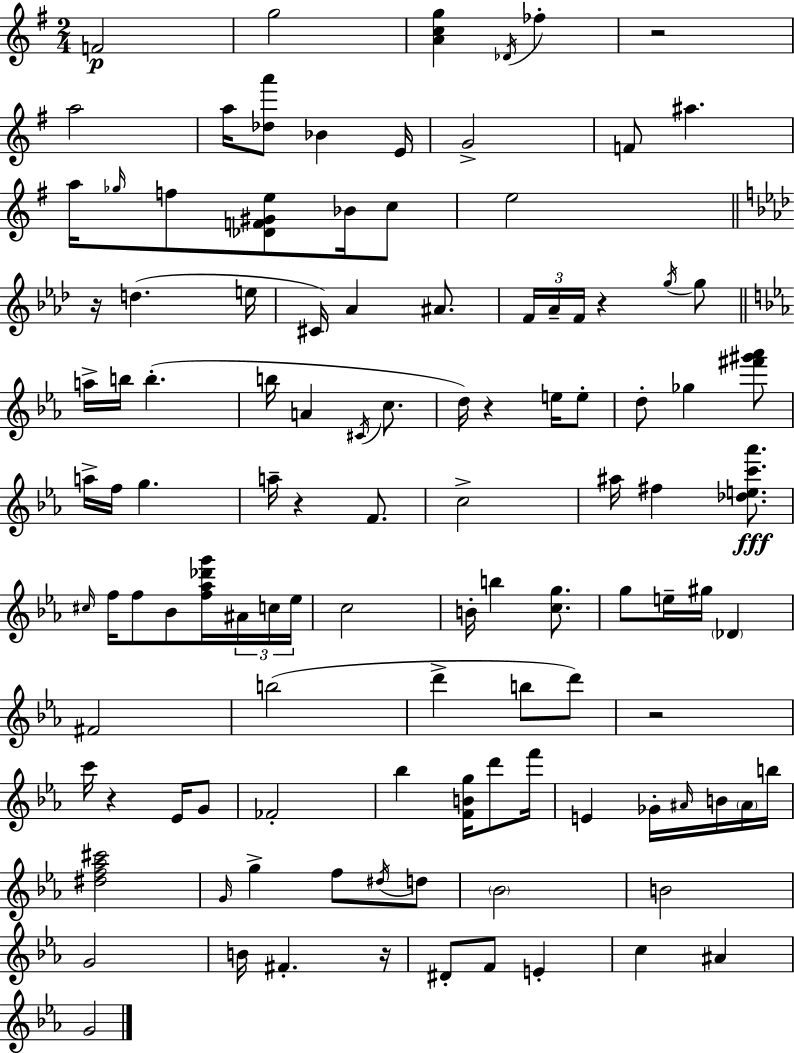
F4/h G5/h [A4,C5,G5]/q {Db4/s} Fb5/q R/h A5/h A5/s [Db5,A6]/e Bb4/q E4/s G4/h F4/e A#5/q. A5/s {Gb5/s} F5/e [Db4,F4,G#4,E5]/e Bb4/s C5/e E5/h R/s D5/q. E5/s C#4/s Ab4/q A#4/e. 3(F4/s Ab4/s F4/s) R/q {G5/s} G5/e A5/s B5/s B5/q. B5/s A4/q {C#4/s} C5/e. D5/s R/q E5/s E5/e D5/e Gb5/q [F#6,G#6,Ab6]/e A5/s F5/s G5/q. A5/s R/q F4/e. C5/h A#5/s F#5/q [Db5,E5,C6,Ab6]/e. {C#5/s} F5/s F5/e Bb4/e [F5,Ab5,Db6,G6]/s 3(A#4/s C5/s Eb5/s) C5/h B4/s B5/q [C5,G5]/e. G5/e E5/s G#5/s Db4/q F#4/h B5/h D6/q B5/e D6/e R/h C6/s R/q Eb4/s G4/e Fb4/h Bb5/q [F4,B4,G5]/s D6/e F6/s E4/q Gb4/s {A#4/s} B4/s A#4/s B5/s [D#5,F5,Ab5,C#6]/h {G4/s} G5/q F5/e {D#5/s} D5/e Bb4/h B4/h G4/h B4/s F#4/q. R/s D#4/e F4/e E4/q C5/q A#4/q G4/h